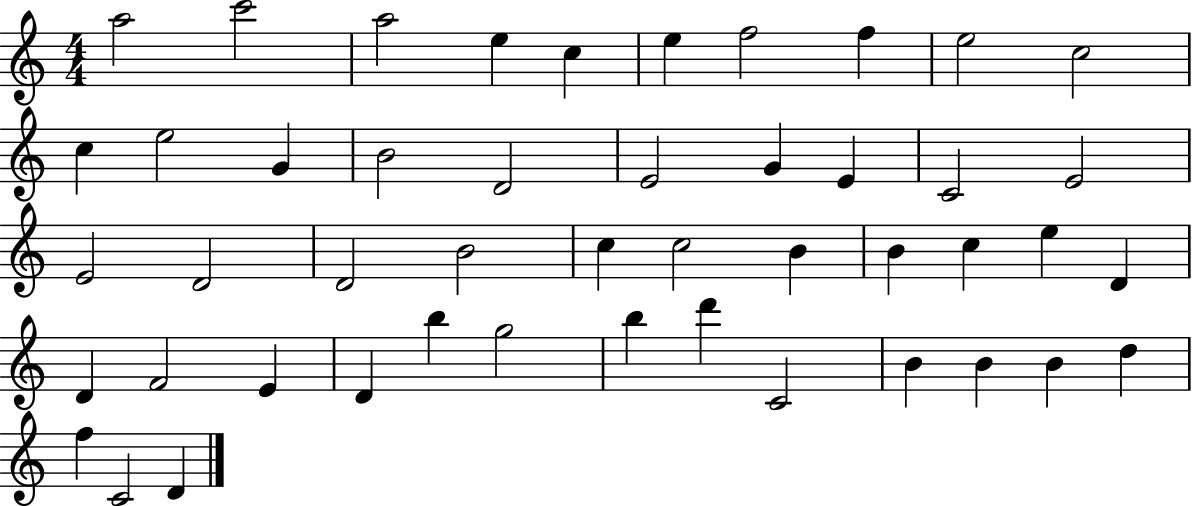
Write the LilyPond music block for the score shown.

{
  \clef treble
  \numericTimeSignature
  \time 4/4
  \key c \major
  a''2 c'''2 | a''2 e''4 c''4 | e''4 f''2 f''4 | e''2 c''2 | \break c''4 e''2 g'4 | b'2 d'2 | e'2 g'4 e'4 | c'2 e'2 | \break e'2 d'2 | d'2 b'2 | c''4 c''2 b'4 | b'4 c''4 e''4 d'4 | \break d'4 f'2 e'4 | d'4 b''4 g''2 | b''4 d'''4 c'2 | b'4 b'4 b'4 d''4 | \break f''4 c'2 d'4 | \bar "|."
}